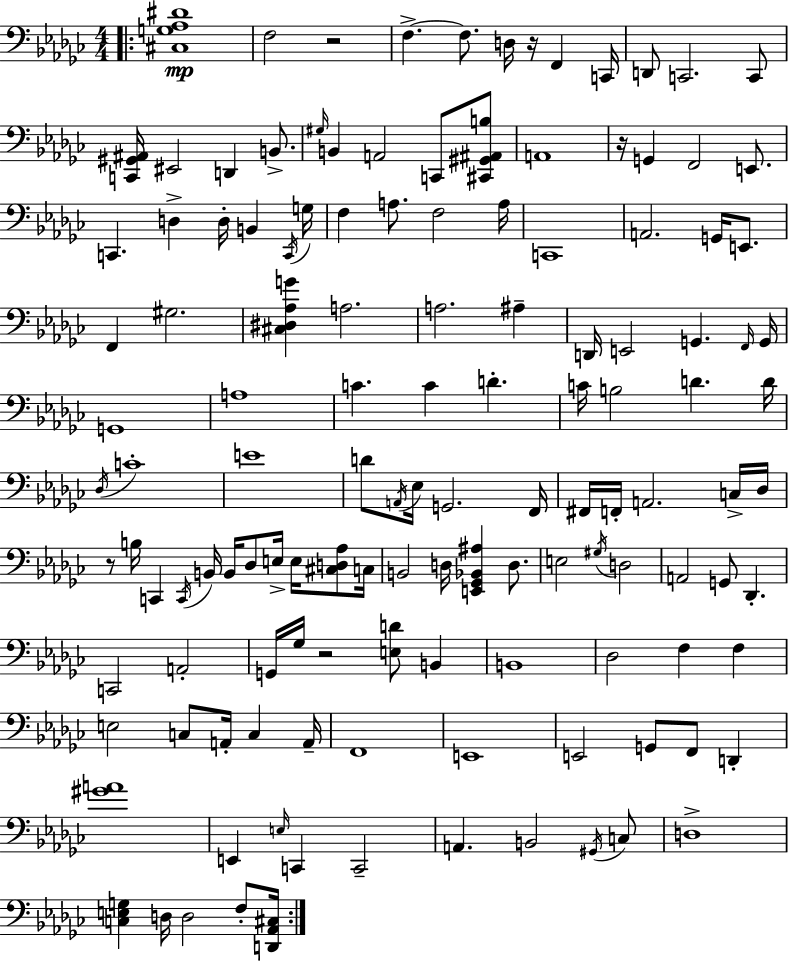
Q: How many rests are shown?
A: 5